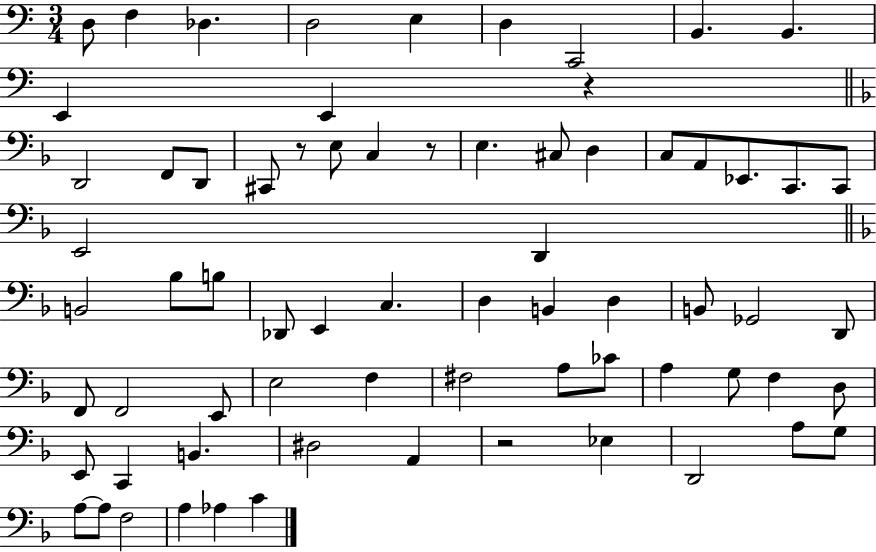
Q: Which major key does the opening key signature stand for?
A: C major